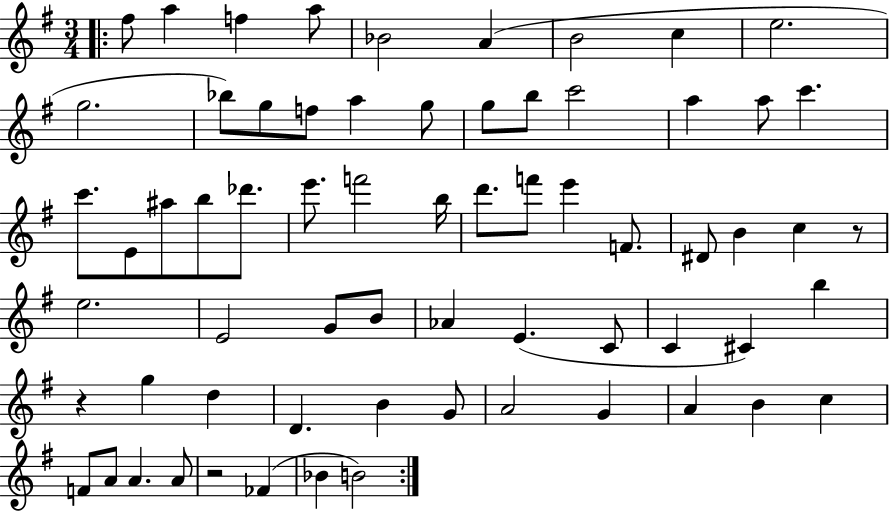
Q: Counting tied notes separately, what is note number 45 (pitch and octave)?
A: C#4